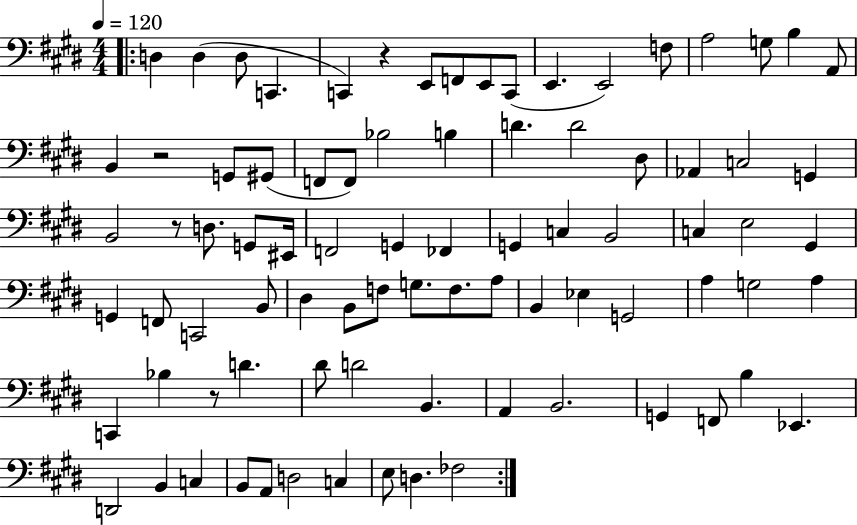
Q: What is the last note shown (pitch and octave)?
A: Fb3